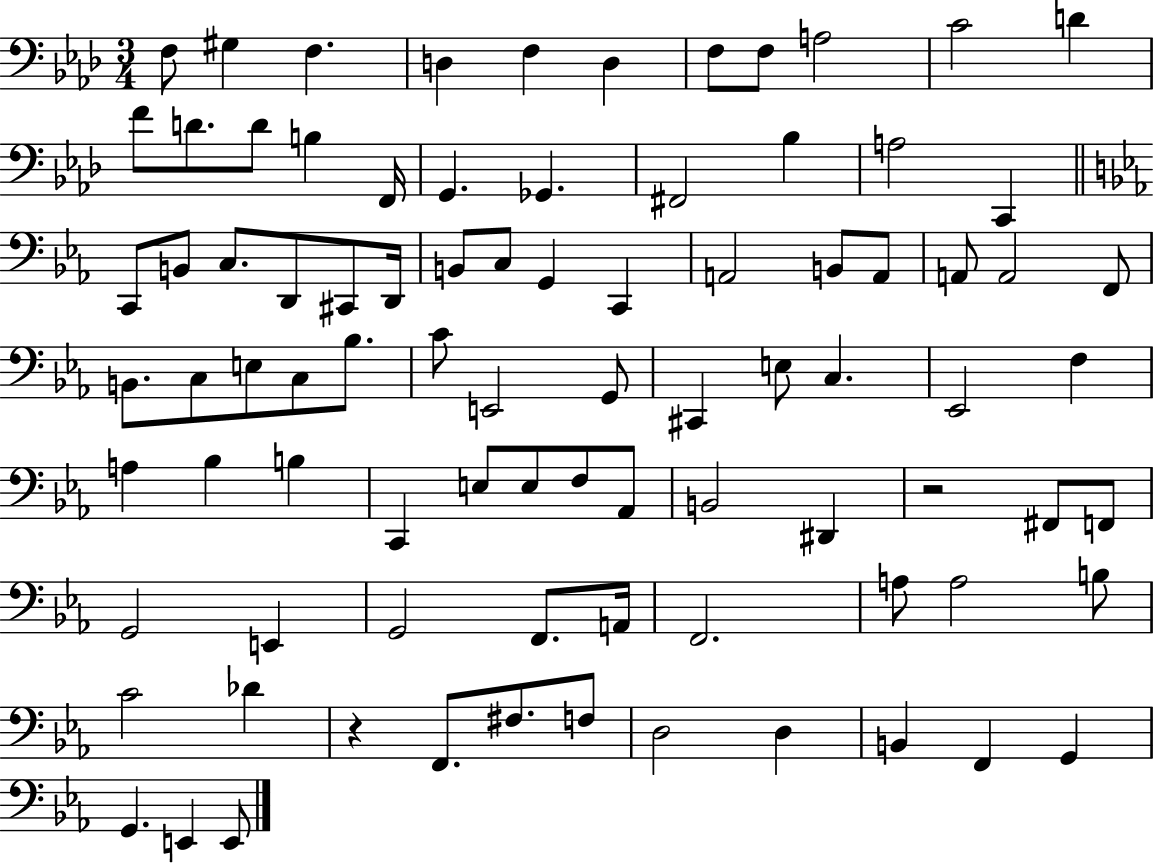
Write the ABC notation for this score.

X:1
T:
M:3/4
L:1/8
K:Ab clef=bass
F, ^G,2 F,3 | =D,2 F,2 =D,2 | F, F, =A,4 | C4 =D2 |
F =D3/2 =D =B,2 F,,/2 | G,,3 _G,,3 | ^F,,4 B,2 | =A,4 C,,2 ||
K:Eb clef=bass
C,, =B,, C,3/2 D,, ^C,, D,,/2 | =B,, C, G,,2 C,,2 | =A,,4 =B,, =A,, | =A,, =A,,4 F,, |
=B,,3/2 C, =E, C, _B,3/2 | C =E,,4 G,, | ^C,,2 =E, =C,3 | E,,4 F,2 |
=A,2 B,2 =B,2 | C,,2 =E, =E, F, A,, | =B,,4 ^D,,2 | z4 ^F,, =F,, |
G,,4 =E,,2 | G,,4 F,,3/2 =A,,/2 | F,,6 | =A, =A,4 =B, |
C4 _D2 | z2 F,,3/2 ^F,3/2 =F, | D,4 D,2 | =B,,2 F,,2 G,,2 |
G,,3 =E,,2 =E,, |]